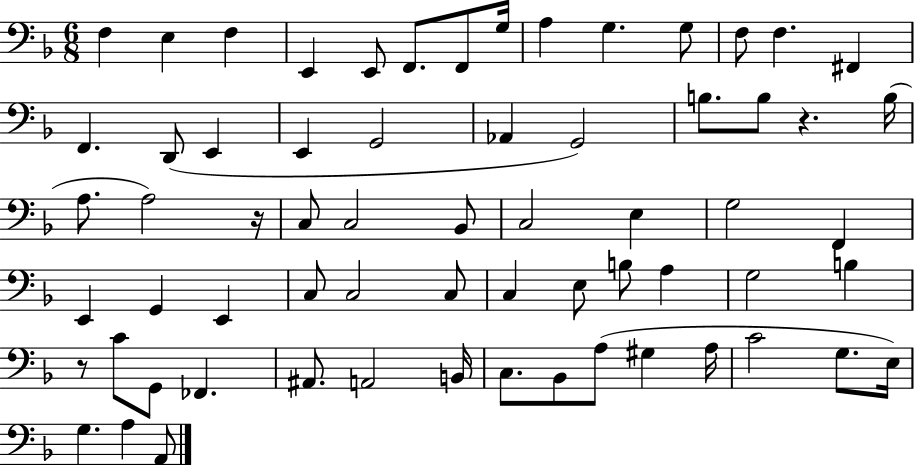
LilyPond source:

{
  \clef bass
  \numericTimeSignature
  \time 6/8
  \key f \major
  f4 e4 f4 | e,4 e,8 f,8. f,8 g16 | a4 g4. g8 | f8 f4. fis,4 | \break f,4. d,8( e,4 | e,4 g,2 | aes,4 g,2) | b8. b8 r4. b16( | \break a8. a2) r16 | c8 c2 bes,8 | c2 e4 | g2 f,4 | \break e,4 g,4 e,4 | c8 c2 c8 | c4 e8 b8 a4 | g2 b4 | \break r8 c'8 g,8 fes,4. | ais,8. a,2 b,16 | c8. bes,8 a8( gis4 a16 | c'2 g8. e16) | \break g4. a4 a,8 | \bar "|."
}